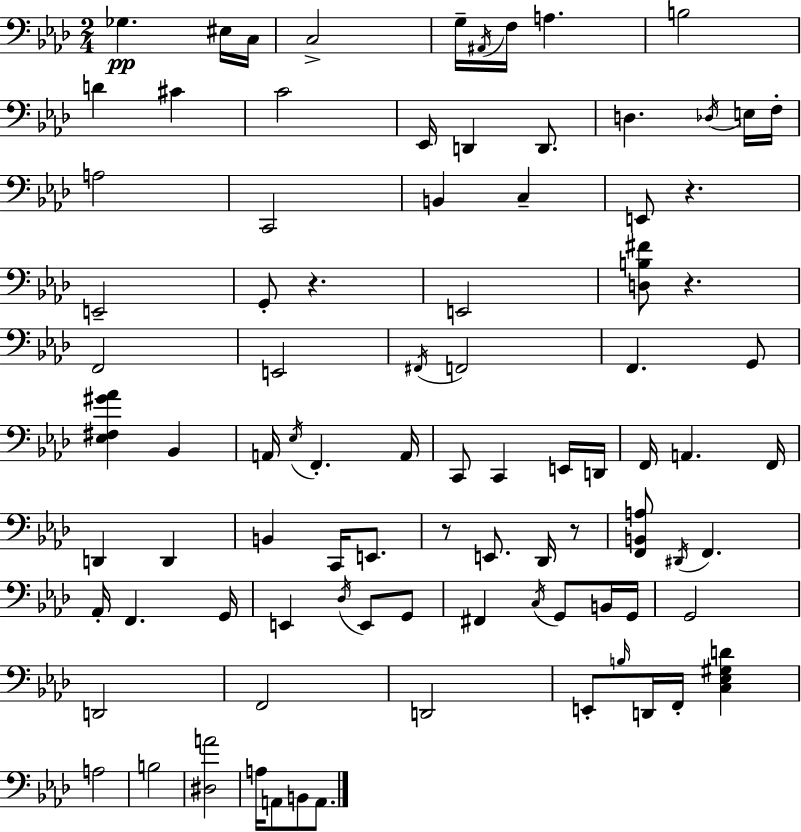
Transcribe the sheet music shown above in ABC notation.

X:1
T:
M:2/4
L:1/8
K:Fm clef=bass
!pp!_G,3 ^E,/2 C,/2 | !accent!C,4 | !tenuto!G,/2 {/^A,,/2} F,/2 =A,3 | =B,4 |
=D2 ^C2 | C4 | E,,/2 =D,,2 =D,,3/2 | =D,3 {/_D,/2} =E,/2 .F,/2 |
=A,4 | C,,4 | =B,,2 !tenuto!C,2 | =E,, z3 |
!tenuto!=E,,4 | .G,, z3 | =E,,4 | [=D,=B,^F] z3 |
F,,4 | =E,,4 | {/^F,,/2} =F,,4 | F,,3 G,, |
[E,^F,^GA]2 B,,2 | =A,,/2 {/E,/2} .F,,3 =A,,/2 | C,, C,,2 =E,,/2 =D,,/2 | F,,/2 =A,,3 F,,/2 |
=D,,2 =D,,2 | =B,,2 C,,/2 =E,,3/2 | z =E,,3/2 D,,/2 z | [F,,=B,,=A,] {/^D,,/2} F,,3 |
.A,,/2 F,,3 G,,/2 | =E,,2 {/D,/2} =E,, G,, | ^F,,2 {/C,/2} G,, =B,,/2 G,,/2 | G,,4 |
=D,,4 | F,,4 | =D,,4 | .=E,, {=B,/2} =D,,/2 .F,,/2 [C,_E,^G,=D]2 |
=A,4 | =B,4 | [^D,=A]4 | =A,/2 =A,, =B,, =A,,3/2 |]